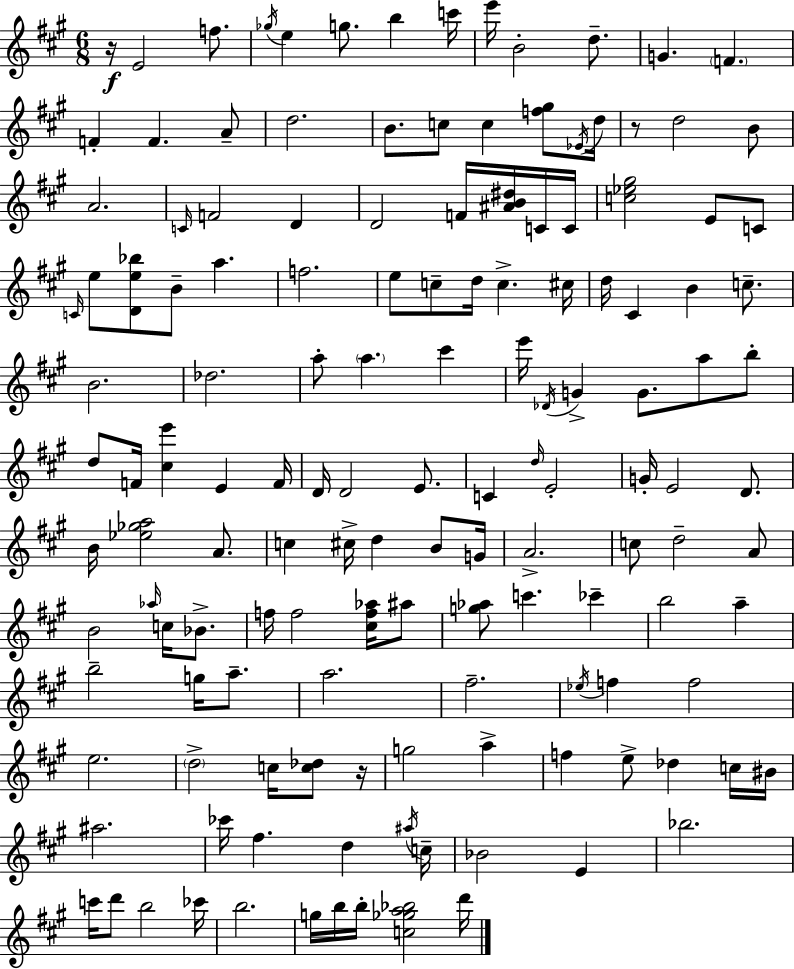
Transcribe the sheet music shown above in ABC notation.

X:1
T:
M:6/8
L:1/8
K:A
!f!z/2 E4 =f3/2 | {/_g/2} e2 =g3/2 b2 =c'/2 | e'/2 .B4 !tenuto!d3/2 | =G3 =F3 |
.=F2 =F3 !tenuto!A | d6 | B3/2 =c =c2 [=fg] {/_E/2} d/2 | z d4 B |
A6 | {=C/2} =F4 D2 | D4 =F/2 [^AB^d]/2 =C/2 =C/2 | [=c_eg]4 =E =C |
{=C/2} e [De_b] !tenuto!=B a3 | =f6 | e !tenuto!=c d/2 !accent!=c3 ^c/2 | d/2 C2 B2 !tenuto!=c3/2 |
B6 | _d6 | .a a3 c'2 | e'/2 {/_D/2} !accent!=G2 =G3/2 a .b |
d =F/2 [ce']2 E2 =F/2 | D/2 D4 E3/2 | =C2 {d/2} .E4 | .=G/2 E4 D3/2 |
B/2 [_e_ga]4 A3/2 | =c2 !accent!^c/2 d2 B =G/2 | !accent!A6 | =c !tenuto!d4 A |
B4 {_a/2} =c/2 !accent!_B3/2 | =f/2 =f4 [c=f_a]/2 ^a | [=g_a] =c'3 !tenuto!_c'2 | b4 !tenuto!a2 |
!tenuto!b4 =g/2 !tenuto!a3/2 | a6 | !tenuto!f6 | {/_e/2} =f2 =f4 |
e6 | !accent!d4 =c/2 [=c_d] z/2 | =g4 !accent!a2 | =f2 !accent!e _d2 =c/2 ^B/2 |
^a6 | _c'/2 f3 d2 {/^a/2} !tenuto!=c/2 | _B4 E2 | _b6 |
=c'/2 d' b4 _c'/2 | b6 | =g/2 b/2 .b/2 [=c_ga_b]4 d'/2 |]